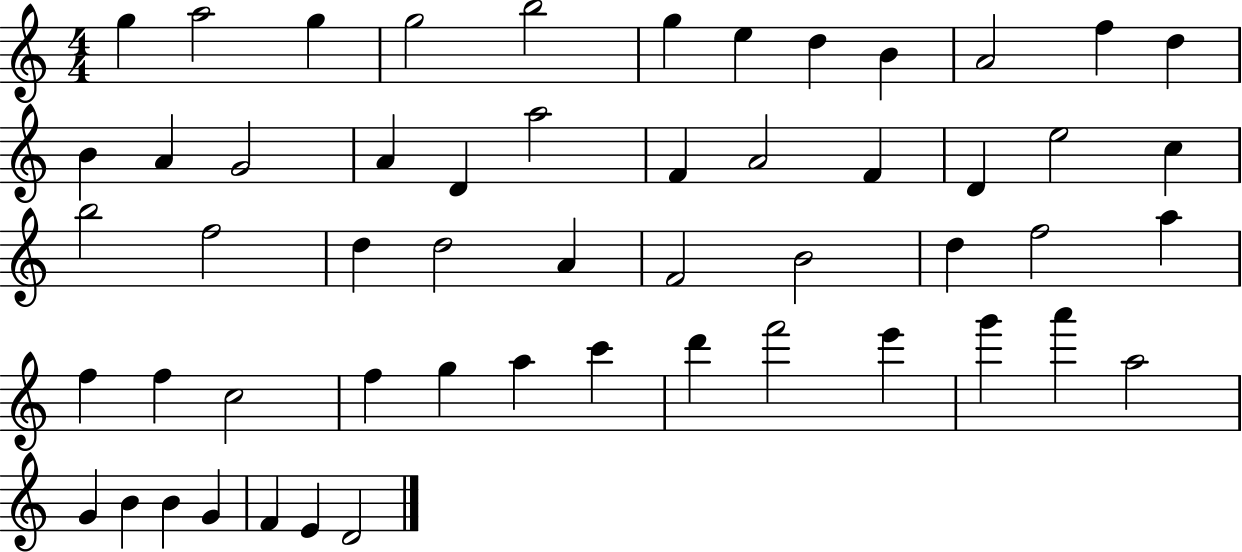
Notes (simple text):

G5/q A5/h G5/q G5/h B5/h G5/q E5/q D5/q B4/q A4/h F5/q D5/q B4/q A4/q G4/h A4/q D4/q A5/h F4/q A4/h F4/q D4/q E5/h C5/q B5/h F5/h D5/q D5/h A4/q F4/h B4/h D5/q F5/h A5/q F5/q F5/q C5/h F5/q G5/q A5/q C6/q D6/q F6/h E6/q G6/q A6/q A5/h G4/q B4/q B4/q G4/q F4/q E4/q D4/h